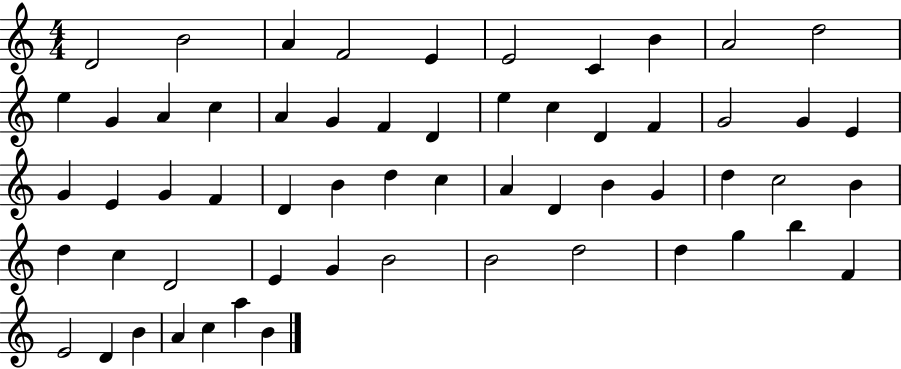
D4/h B4/h A4/q F4/h E4/q E4/h C4/q B4/q A4/h D5/h E5/q G4/q A4/q C5/q A4/q G4/q F4/q D4/q E5/q C5/q D4/q F4/q G4/h G4/q E4/q G4/q E4/q G4/q F4/q D4/q B4/q D5/q C5/q A4/q D4/q B4/q G4/q D5/q C5/h B4/q D5/q C5/q D4/h E4/q G4/q B4/h B4/h D5/h D5/q G5/q B5/q F4/q E4/h D4/q B4/q A4/q C5/q A5/q B4/q